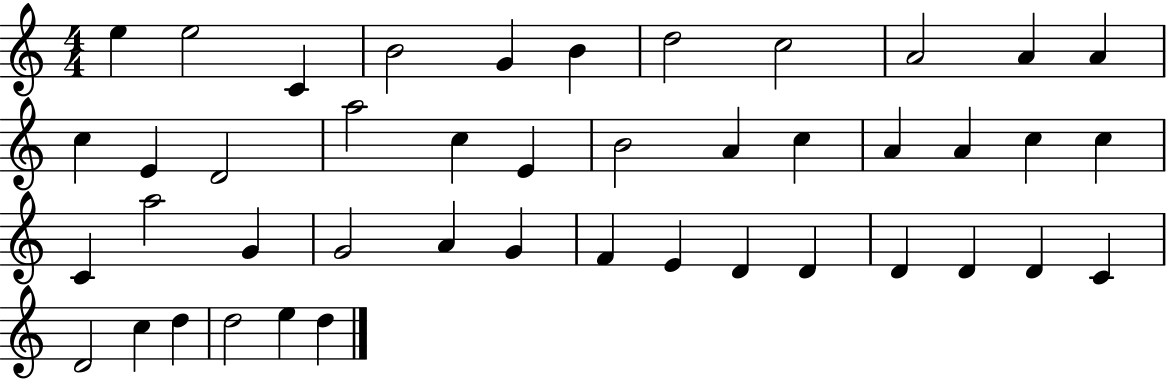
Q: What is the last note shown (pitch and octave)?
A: D5